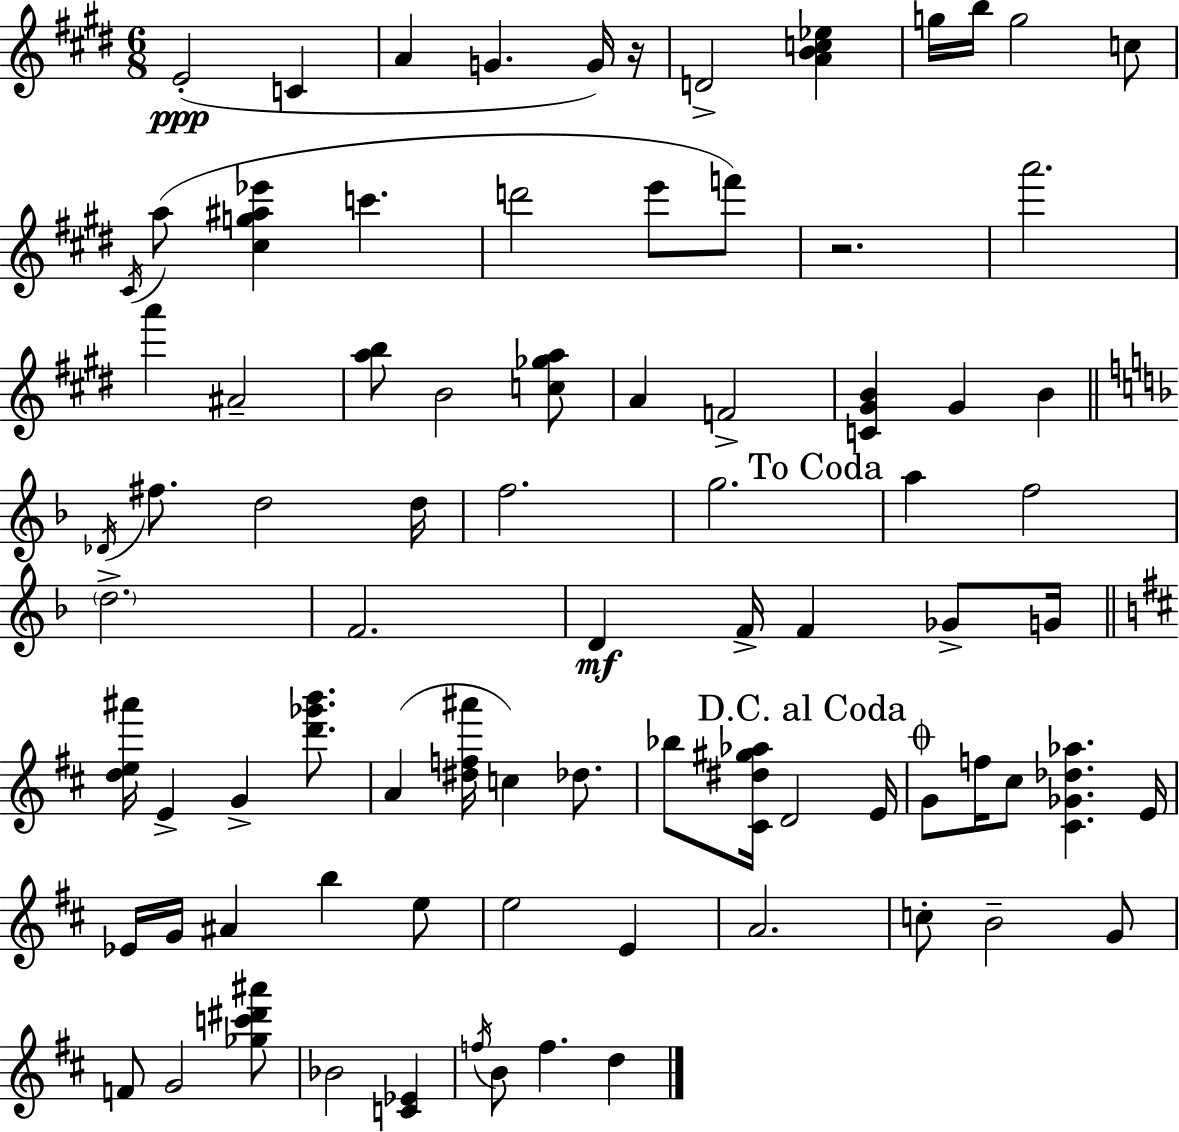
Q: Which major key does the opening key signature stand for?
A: E major